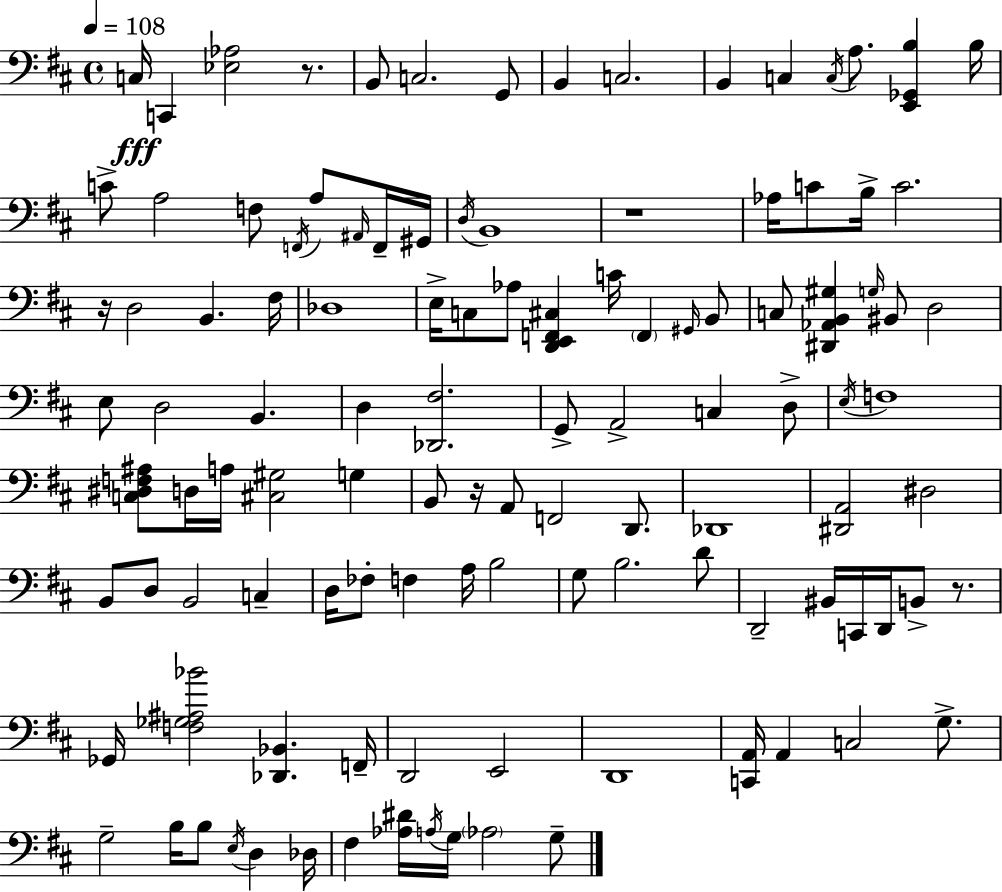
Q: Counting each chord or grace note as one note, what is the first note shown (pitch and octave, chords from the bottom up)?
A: C3